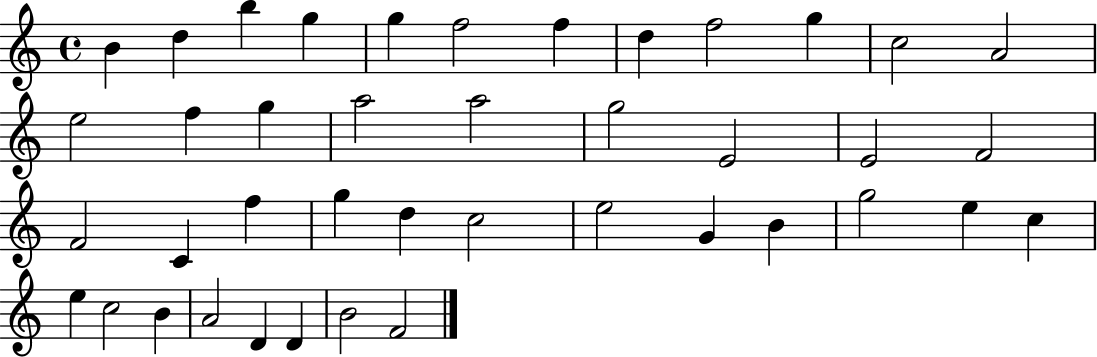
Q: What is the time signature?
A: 4/4